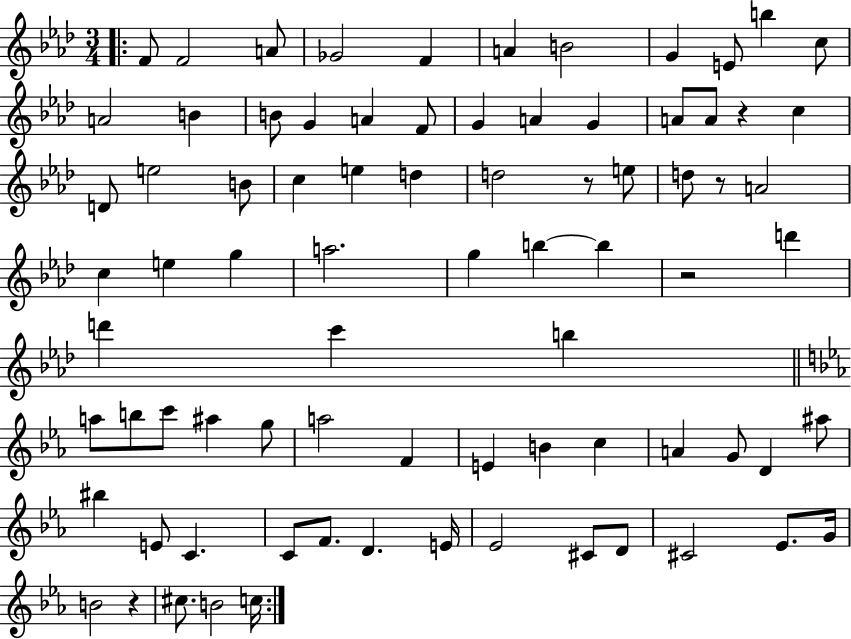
X:1
T:
M:3/4
L:1/8
K:Ab
|: F F4 =A | _G4 F2 | =A2 =B4 | G2 =E =b2 c |
=A4 =B2 | =B G2 =A2 F | G2 =A2 G2 | =A =A z2 c2 |
=D =e4 =B | c2 =e2 =d2 | =d4 z =e | =d z =A4 |
c2 =e2 g2 | =a6 | g2 =b2- =b2 | z4 =d'2 |
=d'2 c'2 =b2 ||
K:Eb
=a =b c' ^a2 g | =a4 F2 | =E2 =B2 c2 | =A2 G D2 ^a |
^b2 =E C3 | C F3/2 D3 =E/2 | E4 ^C D | ^C4 E3/2 G/2 |
=B4 z2 | ^c3/2 =B4 =c/2 :|